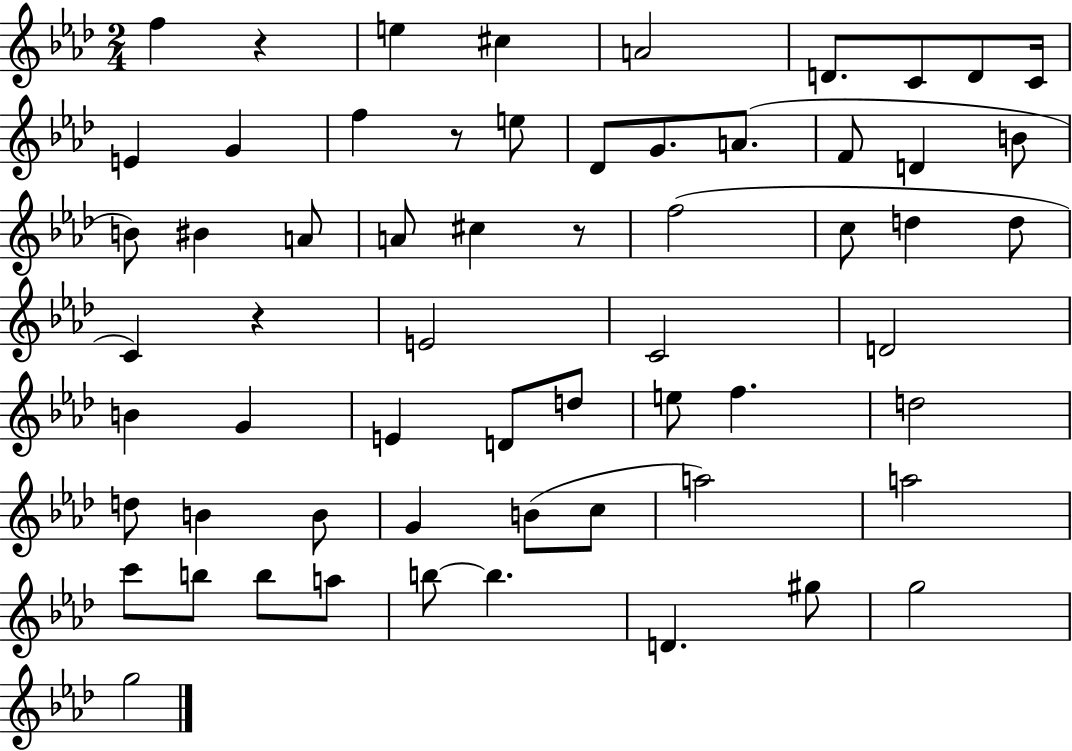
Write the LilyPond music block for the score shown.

{
  \clef treble
  \numericTimeSignature
  \time 2/4
  \key aes \major
  f''4 r4 | e''4 cis''4 | a'2 | d'8. c'8 d'8 c'16 | \break e'4 g'4 | f''4 r8 e''8 | des'8 g'8. a'8.( | f'8 d'4 b'8 | \break b'8) bis'4 a'8 | a'8 cis''4 r8 | f''2( | c''8 d''4 d''8 | \break c'4) r4 | e'2 | c'2 | d'2 | \break b'4 g'4 | e'4 d'8 d''8 | e''8 f''4. | d''2 | \break d''8 b'4 b'8 | g'4 b'8( c''8 | a''2) | a''2 | \break c'''8 b''8 b''8 a''8 | b''8~ b''4. | d'4. gis''8 | g''2 | \break g''2 | \bar "|."
}